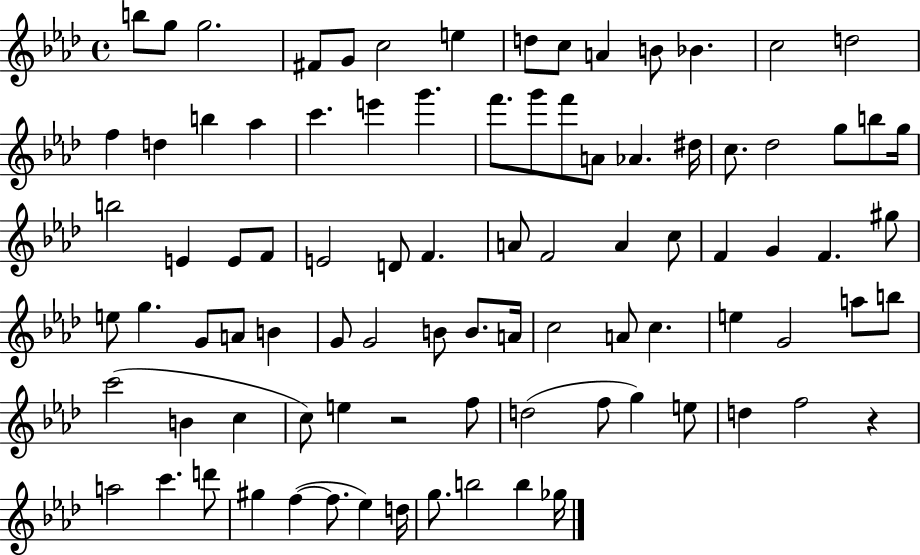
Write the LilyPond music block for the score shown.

{
  \clef treble
  \time 4/4
  \defaultTimeSignature
  \key aes \major
  b''8 g''8 g''2. | fis'8 g'8 c''2 e''4 | d''8 c''8 a'4 b'8 bes'4. | c''2 d''2 | \break f''4 d''4 b''4 aes''4 | c'''4. e'''4 g'''4. | f'''8. g'''8 f'''8 a'8 aes'4. dis''16 | c''8. des''2 g''8 b''8 g''16 | \break b''2 e'4 e'8 f'8 | e'2 d'8 f'4. | a'8 f'2 a'4 c''8 | f'4 g'4 f'4. gis''8 | \break e''8 g''4. g'8 a'8 b'4 | g'8 g'2 b'8 b'8. a'16 | c''2 a'8 c''4. | e''4 g'2 a''8 b''8 | \break c'''2( b'4 c''4 | c''8) e''4 r2 f''8 | d''2( f''8 g''4) e''8 | d''4 f''2 r4 | \break a''2 c'''4. d'''8 | gis''4 f''4~( f''8. ees''4) d''16 | g''8. b''2 b''4 ges''16 | \bar "|."
}